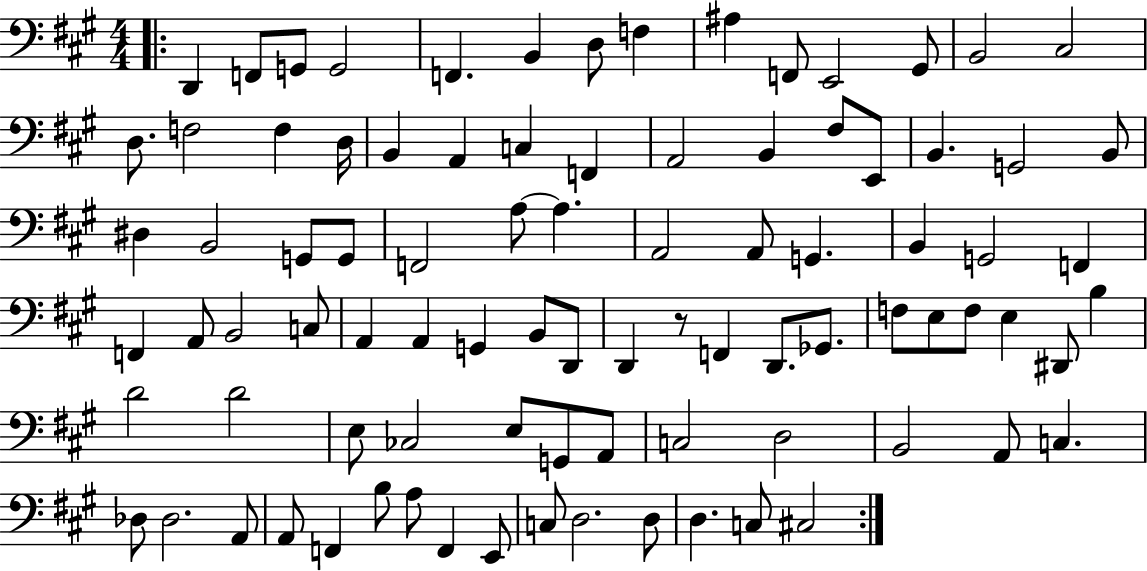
{
  \clef bass
  \numericTimeSignature
  \time 4/4
  \key a \major
  \repeat volta 2 { \bar ".|:" d,4 f,8 g,8 g,2 | f,4. b,4 d8 f4 | ais4 f,8 e,2 gis,8 | b,2 cis2 | \break d8. f2 f4 d16 | b,4 a,4 c4 f,4 | a,2 b,4 fis8 e,8 | b,4. g,2 b,8 | \break dis4 b,2 g,8 g,8 | f,2 a8~ a4. | a,2 a,8 g,4. | b,4 g,2 f,4 | \break f,4 a,8 b,2 c8 | a,4 a,4 g,4 b,8 d,8 | d,4 r8 f,4 d,8. ges,8. | f8 e8 f8 e4 dis,8 b4 | \break d'2 d'2 | e8 ces2 e8 g,8 a,8 | c2 d2 | b,2 a,8 c4. | \break des8 des2. a,8 | a,8 f,4 b8 a8 f,4 e,8 | c8 d2. d8 | d4. c8 cis2 | \break }
}